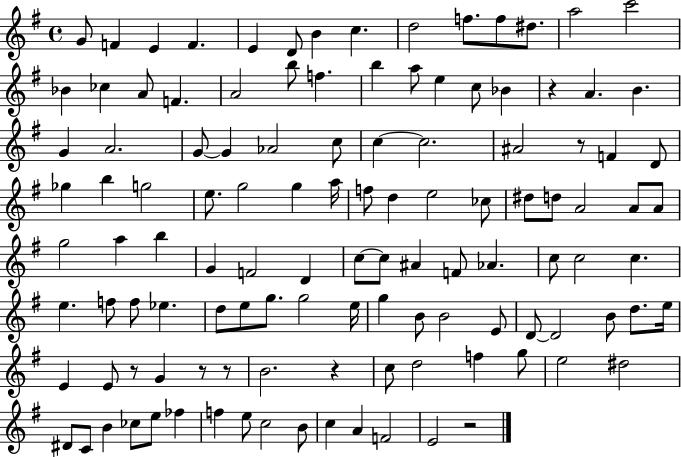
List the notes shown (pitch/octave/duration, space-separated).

G4/e F4/q E4/q F4/q. E4/q D4/e B4/q C5/q. D5/h F5/e. F5/e D#5/e. A5/h C6/h Bb4/q Cb5/q A4/e F4/q. A4/h B5/e F5/q. B5/q A5/e E5/q C5/e Bb4/q R/q A4/q. B4/q. G4/q A4/h. G4/e G4/q Ab4/h C5/e C5/q C5/h. A#4/h R/e F4/q D4/e Gb5/q B5/q G5/h E5/e. G5/h G5/q A5/s F5/e D5/q E5/h Cb5/e D#5/e D5/e A4/h A4/e A4/e G5/h A5/q B5/q G4/q F4/h D4/q C5/e C5/e A#4/q F4/e Ab4/q. C5/e C5/h C5/q. E5/q. F5/e F5/e Eb5/q. D5/e E5/e G5/e. G5/h E5/s G5/q B4/e B4/h E4/e D4/e D4/h B4/e D5/e. E5/s E4/q E4/e R/e G4/q R/e R/e B4/h. R/q C5/e D5/h F5/q G5/e E5/h D#5/h D#4/e C4/e B4/q Cb5/e E5/e Fb5/q F5/q E5/e C5/h B4/e C5/q A4/q F4/h E4/h R/h